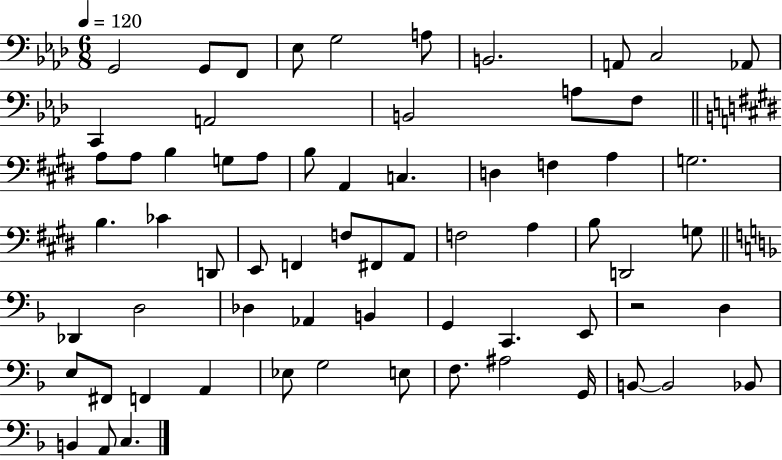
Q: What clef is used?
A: bass